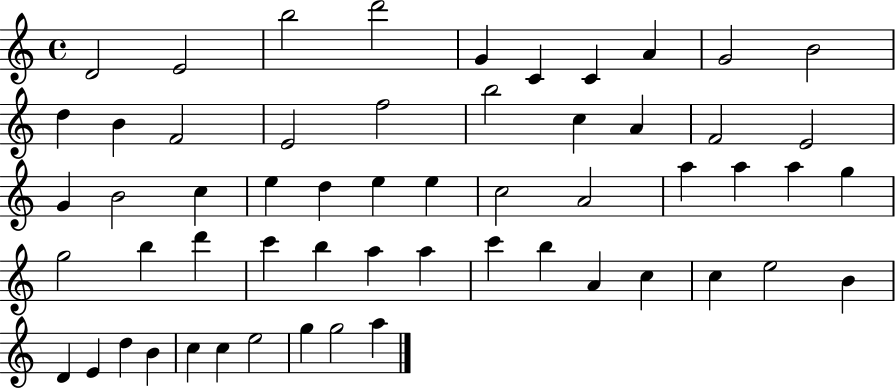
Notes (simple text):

D4/h E4/h B5/h D6/h G4/q C4/q C4/q A4/q G4/h B4/h D5/q B4/q F4/h E4/h F5/h B5/h C5/q A4/q F4/h E4/h G4/q B4/h C5/q E5/q D5/q E5/q E5/q C5/h A4/h A5/q A5/q A5/q G5/q G5/h B5/q D6/q C6/q B5/q A5/q A5/q C6/q B5/q A4/q C5/q C5/q E5/h B4/q D4/q E4/q D5/q B4/q C5/q C5/q E5/h G5/q G5/h A5/q